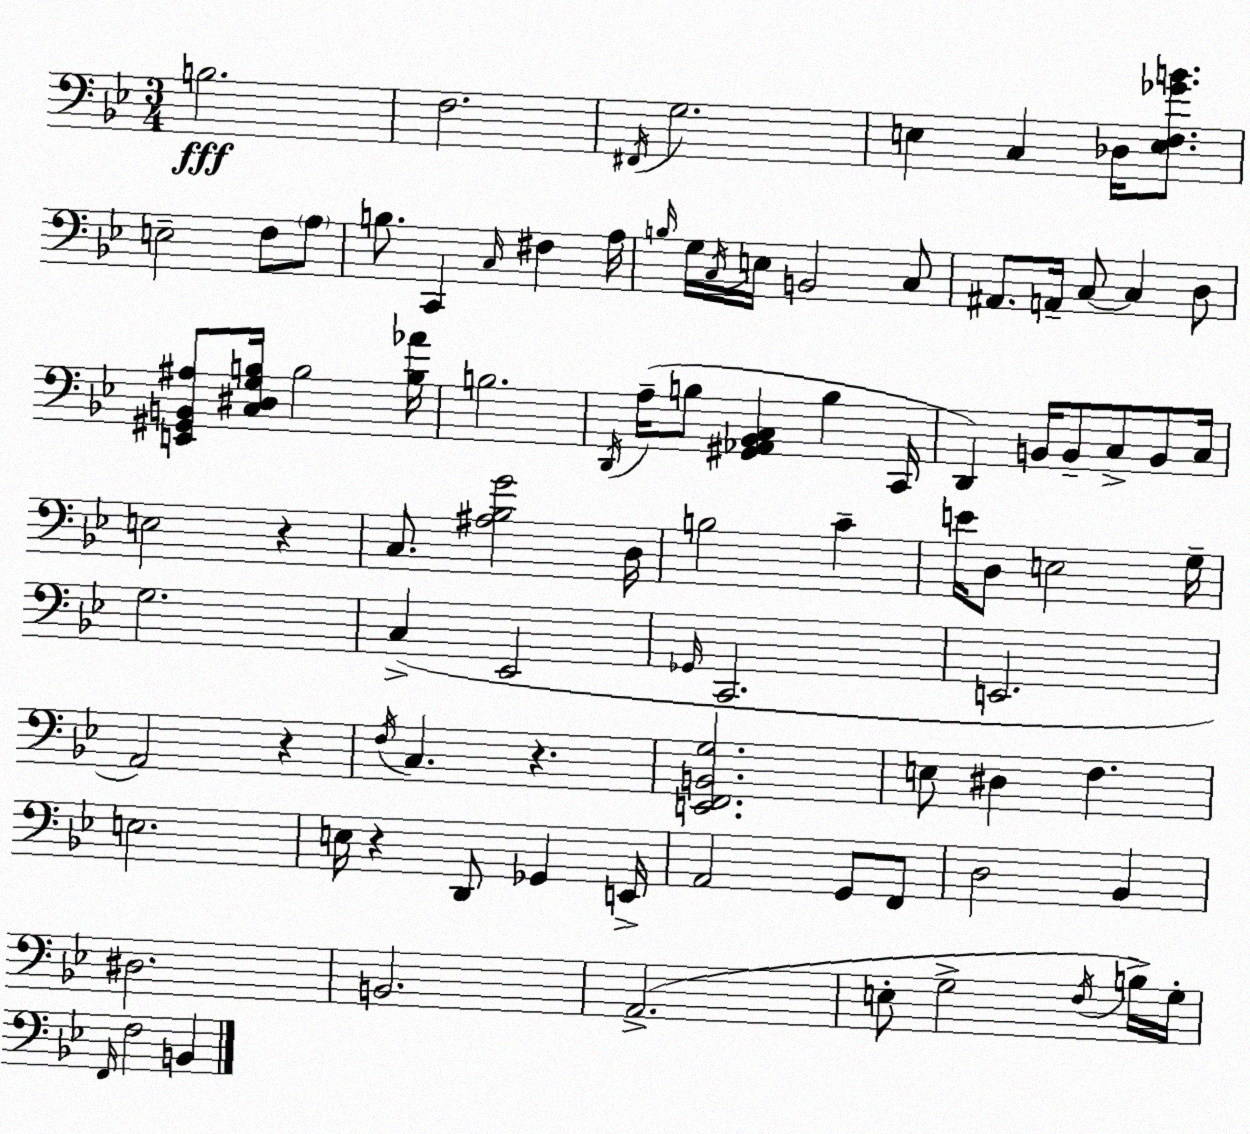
X:1
T:
M:3/4
L:1/8
K:Gm clef=bass
!fff!=B,6 | F,6 | {/^F,,/2} G,6 | =E,2 C,2 _D,/2 [=E,F,_G=B]3/2 |
!tenuto!=E,4 F, A, | =B,3/2 C,,2 {C,/2} ^F,2 A,/2 | {=B,/2} G,/2 {/C,/2} =E,/2 =B,,4 C, | ^A,,3/2 !tenuto!=A,,/2 C,- C,2 D, |
[=E,,^G,,=B,,^A,] [C,^D,=G,=B,]/2 =B,4 [=B,_A]/2 | =B,6 | {/D,,/2} (!tenuto!A,/2 =B, [^G,,_A,,_B,,C,]2 =B,2 C,,/2 | D,,2) =B,,/2 !tenuto!=B,, !accent!C, =B,, C,/2 |
=E,4 z2 | C,3/2 [^A,B,G]4 D,/2 | =B,4 !tenuto!C2 | =E/2 D, =E,4 !tenuto!G,/2 |
G,6 | (!accent!C,2 E,,4 | {_G,,/2} C,,6 | =E,,6 |
A,,4) z2 | {/F,/2} C,3 z3 | [=E,,F,,=B,,G,]6 | =E, ^D,2 F,3 |
=E,6 | =E,/2 z2 D,, _G,,2 !accent!=E,,/2 | A,,4 G,, F,, | D,4 B,,2 |
^D,6 | =B,,6 | (!accent!A,,6 | .=E, !accent!G,4 {/F,/2} !accent!=B,/2) .G,/2 |
{F,,/2} F,4 =B,,2 |]